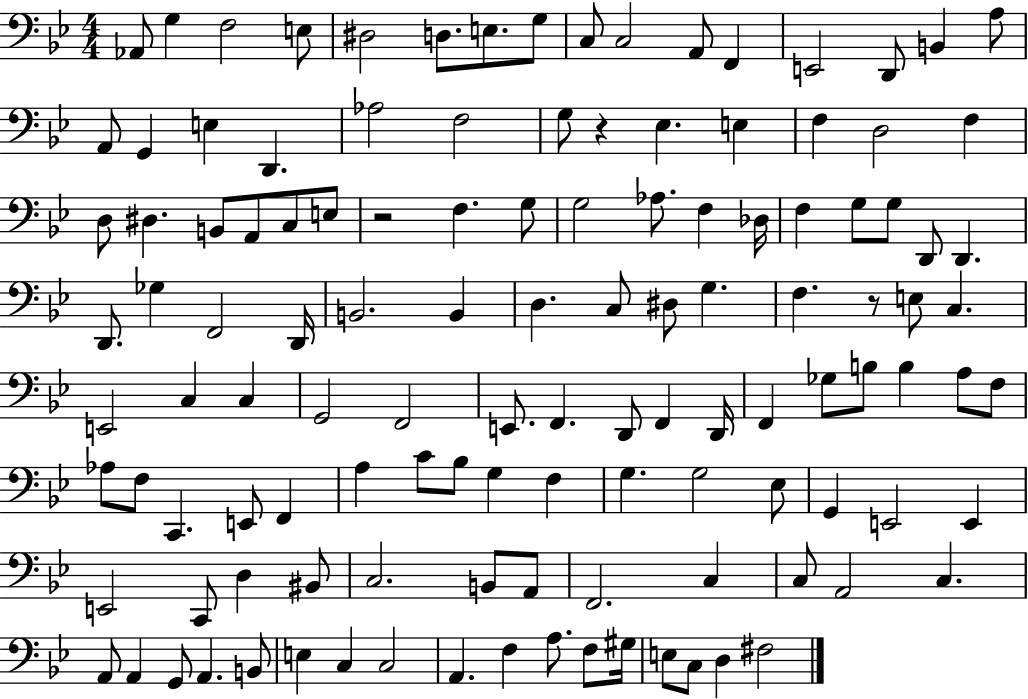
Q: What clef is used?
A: bass